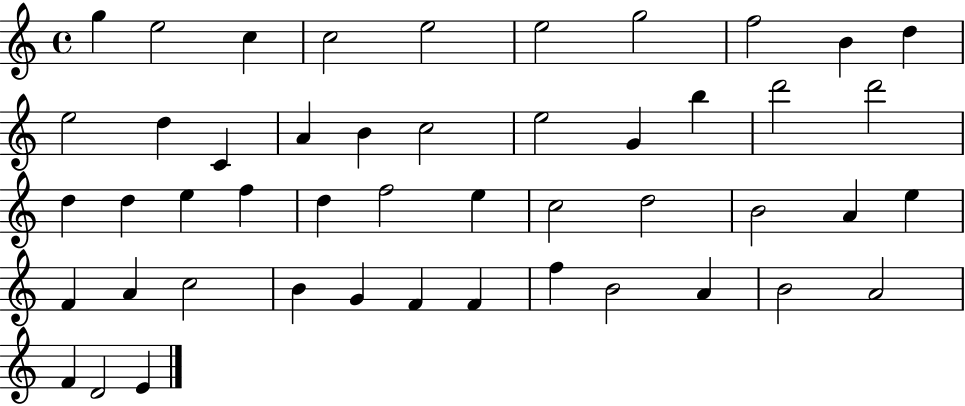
{
  \clef treble
  \time 4/4
  \defaultTimeSignature
  \key c \major
  g''4 e''2 c''4 | c''2 e''2 | e''2 g''2 | f''2 b'4 d''4 | \break e''2 d''4 c'4 | a'4 b'4 c''2 | e''2 g'4 b''4 | d'''2 d'''2 | \break d''4 d''4 e''4 f''4 | d''4 f''2 e''4 | c''2 d''2 | b'2 a'4 e''4 | \break f'4 a'4 c''2 | b'4 g'4 f'4 f'4 | f''4 b'2 a'4 | b'2 a'2 | \break f'4 d'2 e'4 | \bar "|."
}